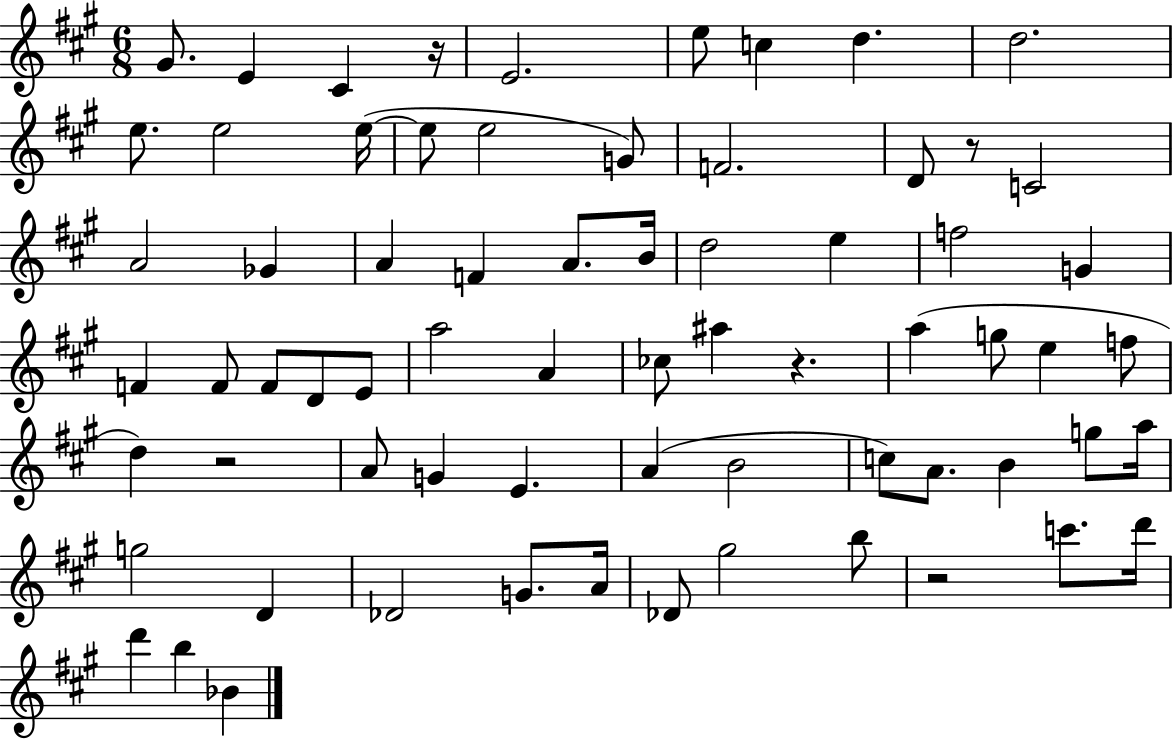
G#4/e. E4/q C#4/q R/s E4/h. E5/e C5/q D5/q. D5/h. E5/e. E5/h E5/s E5/e E5/h G4/e F4/h. D4/e R/e C4/h A4/h Gb4/q A4/q F4/q A4/e. B4/s D5/h E5/q F5/h G4/q F4/q F4/e F4/e D4/e E4/e A5/h A4/q Cb5/e A#5/q R/q. A5/q G5/e E5/q F5/e D5/q R/h A4/e G4/q E4/q. A4/q B4/h C5/e A4/e. B4/q G5/e A5/s G5/h D4/q Db4/h G4/e. A4/s Db4/e G#5/h B5/e R/h C6/e. D6/s D6/q B5/q Bb4/q